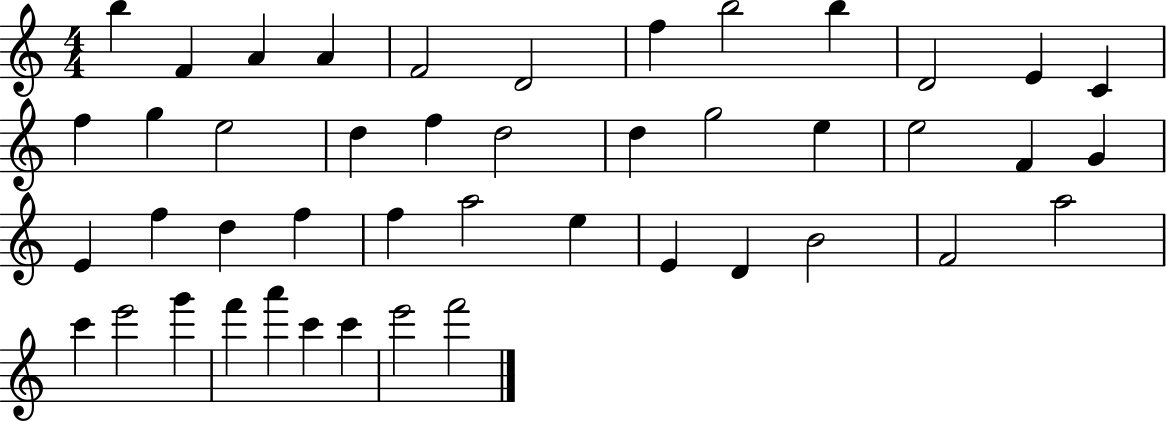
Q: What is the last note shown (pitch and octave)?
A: F6